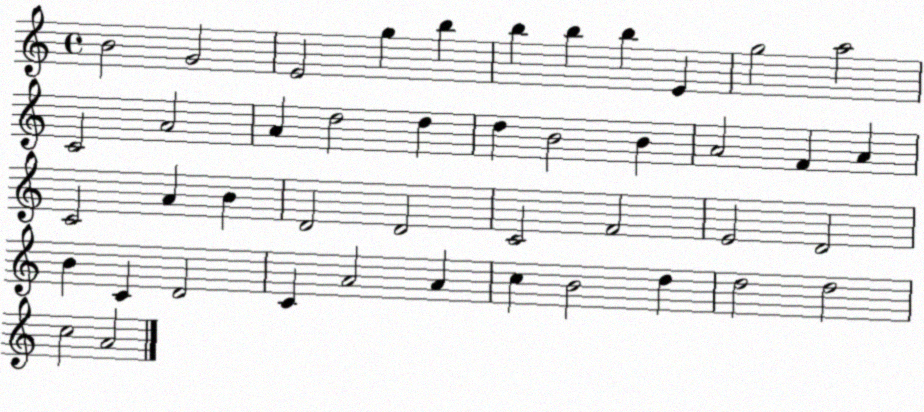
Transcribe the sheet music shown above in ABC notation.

X:1
T:
M:C
L:1/8
K:C
B4 G4 | E4 g2 b2 | b2 b2 b2 E2 | g4 a4 |
C4 A4 | A2 d4 d2 | d2 B4 B2 | A4 F2 A2 |
C4 A2 B2 | D4 D4 | C4 F4 | E4 D4 |
B2 C2 D4 | C2 A4 A2 | c2 B4 d2 | d4 d4 |
c4 A4 |]